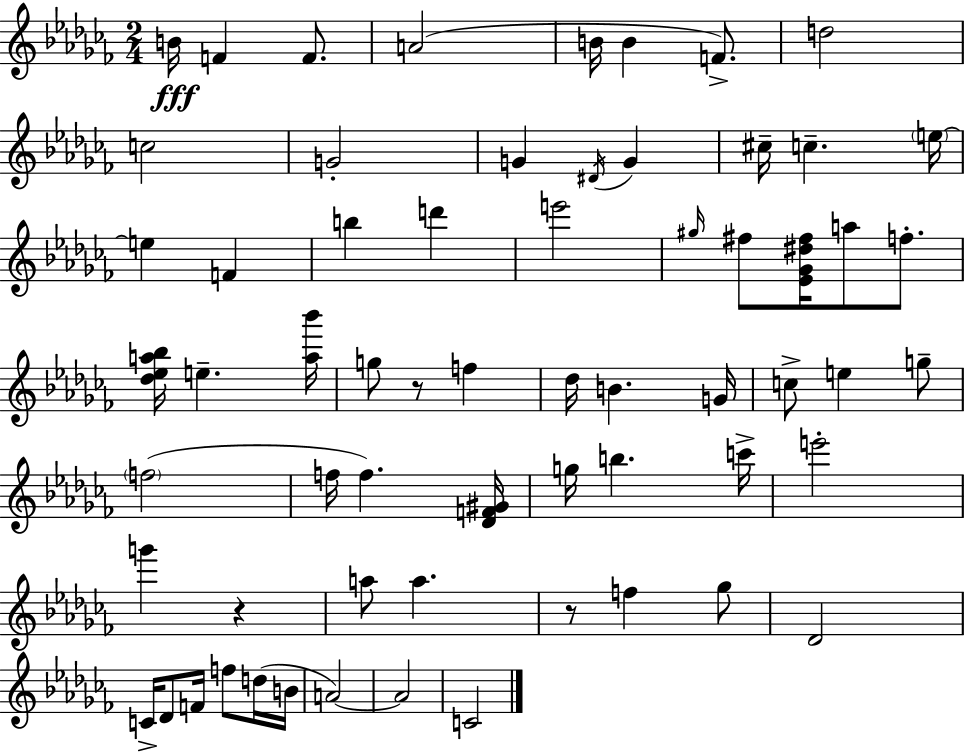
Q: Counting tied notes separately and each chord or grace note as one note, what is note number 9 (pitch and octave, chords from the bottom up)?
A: C5